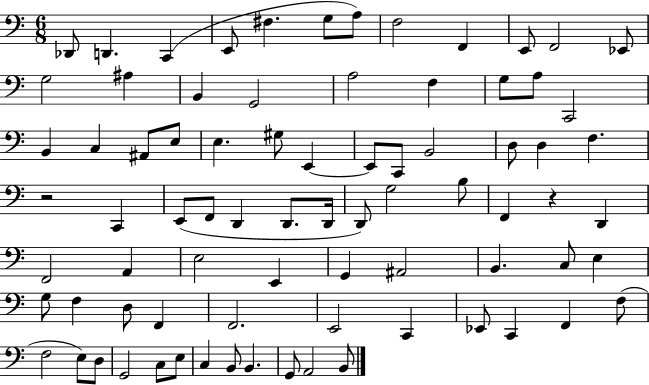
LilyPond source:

{
  \clef bass
  \numericTimeSignature
  \time 6/8
  \key c \major
  des,8 d,4. c,4( | e,8 fis4. g8 a8) | f2 f,4 | e,8 f,2 ees,8 | \break g2 ais4 | b,4 g,2 | a2 f4 | g8 a8 c,2 | \break b,4 c4 ais,8 e8 | e4. gis8 e,4~ | e,8 c,8 b,2 | d8 d4 f4. | \break r2 c,4 | e,8( f,8 d,4 d,8. d,16 | d,8) g2 b8 | f,4 r4 d,4 | \break f,2 a,4 | e2 e,4 | g,4 ais,2 | b,4. c8 e4 | \break g8 f4 d8 f,4 | f,2. | e,2 c,4 | ees,8 c,4 f,4 f8( | \break f2 e8) d8 | g,2 c8 e8 | c4 b,8 b,4. | g,8 a,2 b,8 | \break \bar "|."
}